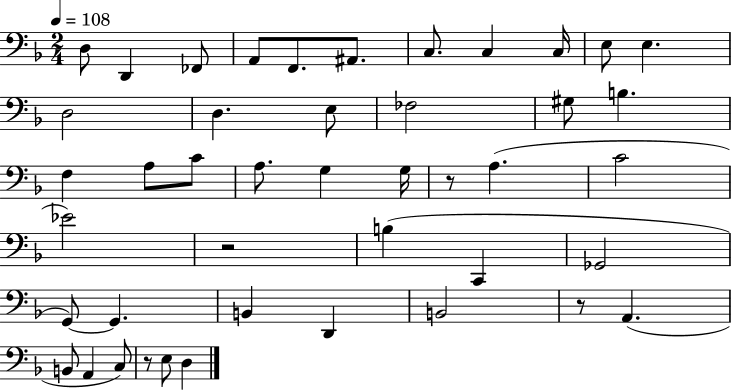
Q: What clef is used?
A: bass